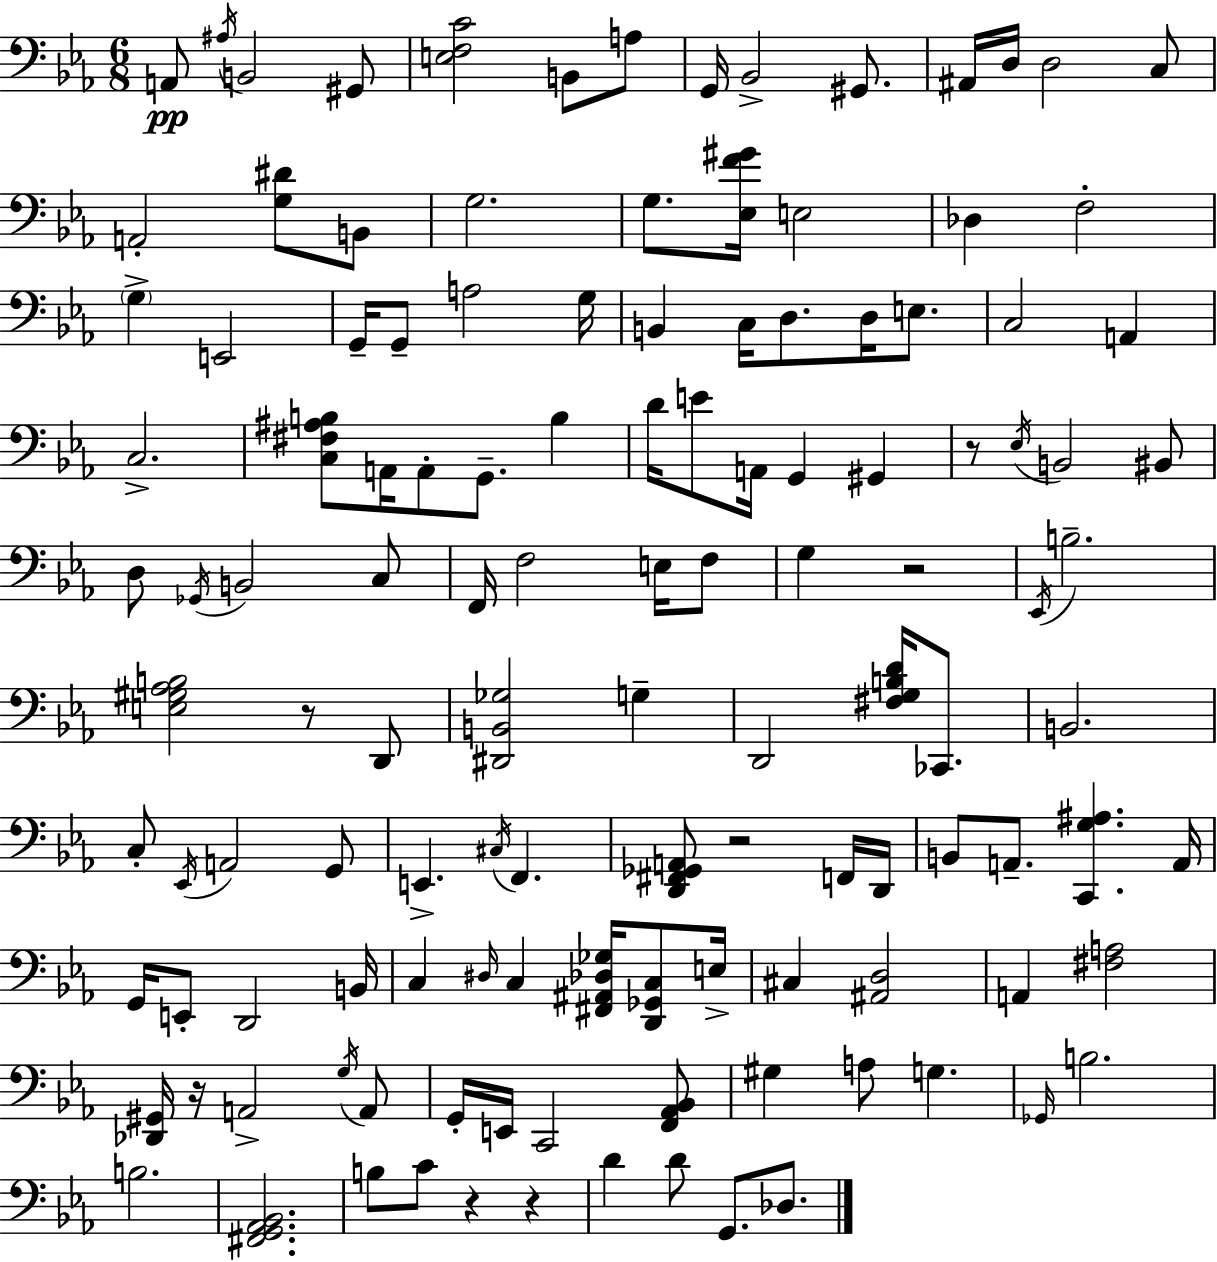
X:1
T:
M:6/8
L:1/8
K:Cm clef=bass
!pp!=A,, {/^A,/2} =B,,4 ^G,, | [=E,F,C]4 =B,, =A, | G,,/2 !accent!B,,4 ^G,,3/2 | ^A,,/2 D,/2 D,4 C, |
.=A,,4 [G,^D] =B,, | G,6 | G,3/2 [E,F^G]/2 =E,4 | _D,2 .F,4 |
!accent!G,2 =E,,4 | !tenuto!G,,/2 !tenuto!G,, =A,4 G,/2 | =B,,2 C,/2 D,3/2 D,/2 =E,3/2 | C,4 =A,,2 |
!accent!C,6 | [C,^F,^A,=B,] =A,,/2 .=A,, !tenuto!G,,3/2 =B,2 | D/2 =E =A,,/2 G,,2 ^G,,2 | z {/E,/2} =B,,4 ^B,, |
D, {/_G,,/2} =B,,4 C, | F,,/2 F,4 =E,/2 F, | G,2 z4 | {/E,,/2} !tenuto!=B,6 |
[=E,^G,A,=B,]4 z D,, | [^D,,=B,,_G,]4 !tenuto!=G,2 | D,,4 [^F,G,=B,D]/2 _C,,3/2 | =B,,6 |
.C, {/E,,/2} =A,,4 G,, | !accent!=E,,3 {/^C,/2} F,,3 | [D,,^F,,_G,,=A,,] z4 =F,,/2 D,,/2 | =B,, !tenuto!=A,,3/2 [C,,G,^A,]3 =A,,/2 |
G,,/2 .=E,, D,,4 =B,,/2 | C,2 {^D,/2} C,2 [^F,,^A,,_D,_G,]/2 [=D,,_G,,C,] !accent!=E,/2 | ^C,2 [^A,,D,]4 | =A,,2 [^F,=A,]4 |
[_D,,^G,,]/2 z/2 !accent!=A,,4 {/=G,/2} =A,, | .G,,/2 =E,,/2 C,,4 [F,,A,,B,,] | ^G,2 =A, =G,3 | {_G,,/2} =B,6 |
=B,6 | [^F,,G,,A,,B,,]6 | =B, C z2 z2 | D2 D G,,3/2 _D,3/2 |]